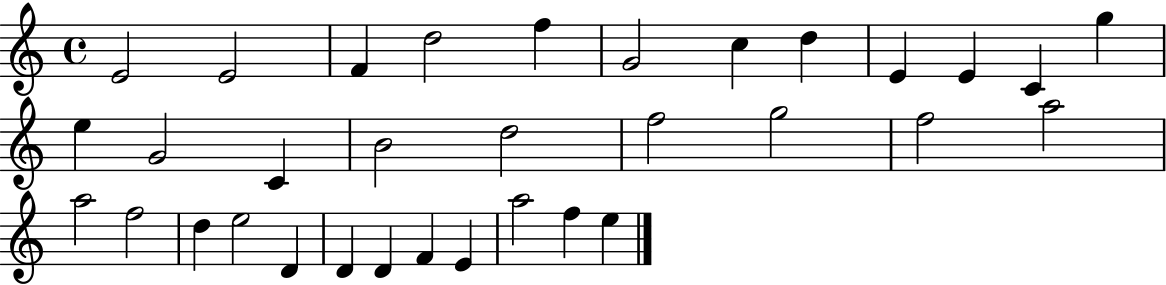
E4/h E4/h F4/q D5/h F5/q G4/h C5/q D5/q E4/q E4/q C4/q G5/q E5/q G4/h C4/q B4/h D5/h F5/h G5/h F5/h A5/h A5/h F5/h D5/q E5/h D4/q D4/q D4/q F4/q E4/q A5/h F5/q E5/q